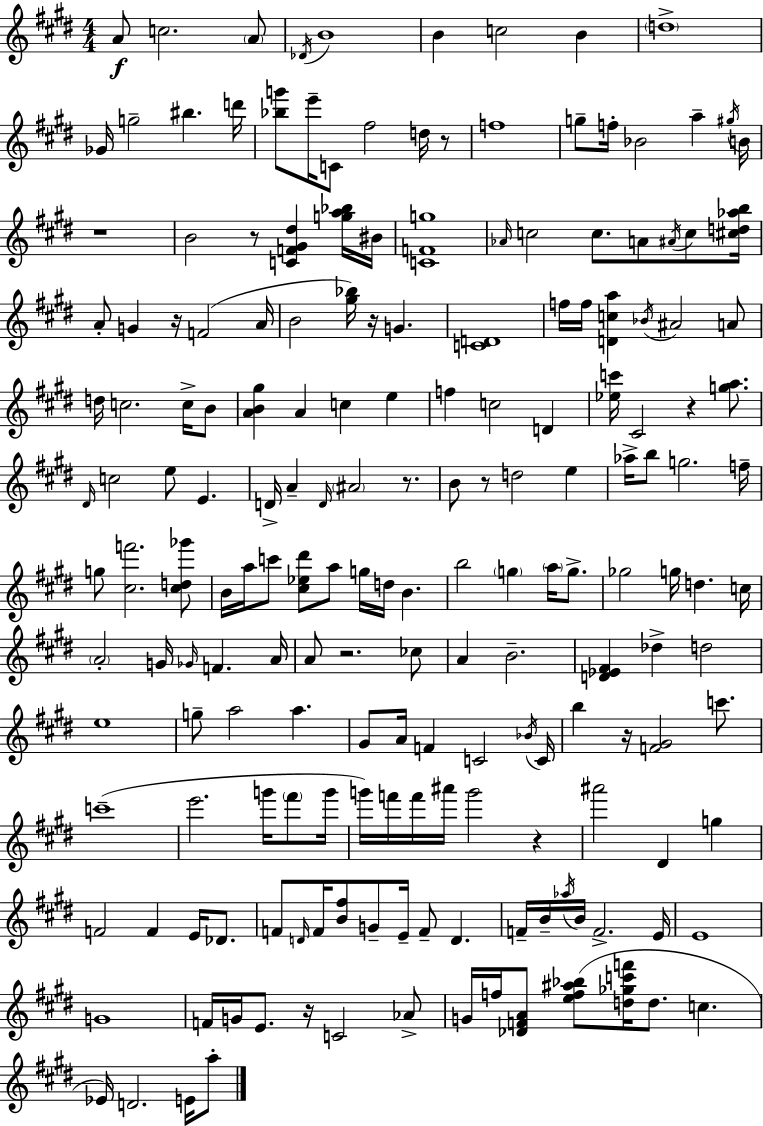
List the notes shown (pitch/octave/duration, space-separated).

A4/e C5/h. A4/e {Db4/s} B4/w B4/q C5/h B4/q D5/w Gb4/s G5/h B#5/q. D6/s [Bb5,G6]/e E6/s C4/e F#5/h D5/s R/e F5/w G5/e F5/s Bb4/h A5/q {G#5/s} B4/s R/w B4/h R/e [C4,F4,G#4,D#5]/q [G5,A5,Bb5]/s B#4/s [C4,F4,G5]/w {Ab4/s} C5/h C5/e. A4/e {A#4/s} C5/e [C#5,D5,Ab5,B5]/s A4/e G4/q R/s F4/h A4/s B4/h [G#5,Bb5]/s R/s G4/q. [C4,D4]/w F5/s F5/s [D4,C5,A5]/q {Bb4/s} A#4/h A4/e D5/s C5/h. C5/s B4/e [A4,B4,G#5]/q A4/q C5/q E5/q F5/q C5/h D4/q [Eb5,C6]/s C#4/h R/q [G5,A5]/e. {D#4/s} C5/h E5/e E4/q. D4/s A4/q {D4/s} A#4/h R/e. B4/e R/e D5/h E5/q Ab5/s B5/e G5/h. F5/s G5/e [C#5,F6]/h. [C#5,D5,Gb6]/e B4/s A5/s C6/e [C#5,Eb5,D#6]/e A5/e G5/s D5/s B4/q. B5/h G5/q A5/s G5/e. Gb5/h G5/s D5/q. C5/s A4/h G4/s {Gb4/s} F4/q. A4/s A4/e R/h. Cb5/e A4/q B4/h. [D4,Eb4,F#4]/q Db5/q D5/h E5/w G5/e A5/h A5/q. G#4/e A4/s F4/q C4/h {Bb4/s} C4/s B5/q R/s [F4,G#4]/h C6/e. C6/w E6/h. G6/s F#6/e G6/s G6/s F6/s F6/s A#6/s G6/h R/q A#6/h D#4/q G5/q F4/h F4/q E4/s Db4/e. F4/e {D4/s} F4/s [B4,F#5]/e G4/e E4/s F4/e D4/q. F4/s B4/s {Ab5/s} B4/s F4/h. E4/s E4/w G4/w F4/s G4/s E4/e. R/s C4/h Ab4/e G4/s F5/s [Db4,F4,A4]/e [E5,F5,A#5,Bb5]/e [D5,Gb5,C6,F6]/s D5/e. C5/q. Eb4/s D4/h. E4/s A5/e